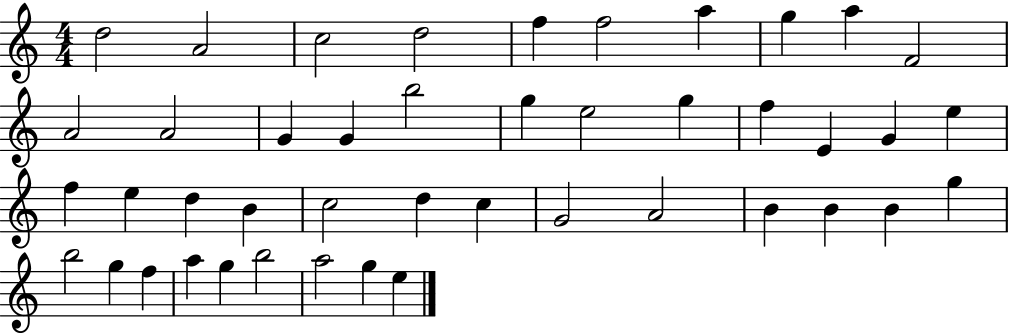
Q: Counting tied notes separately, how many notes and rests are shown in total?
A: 44